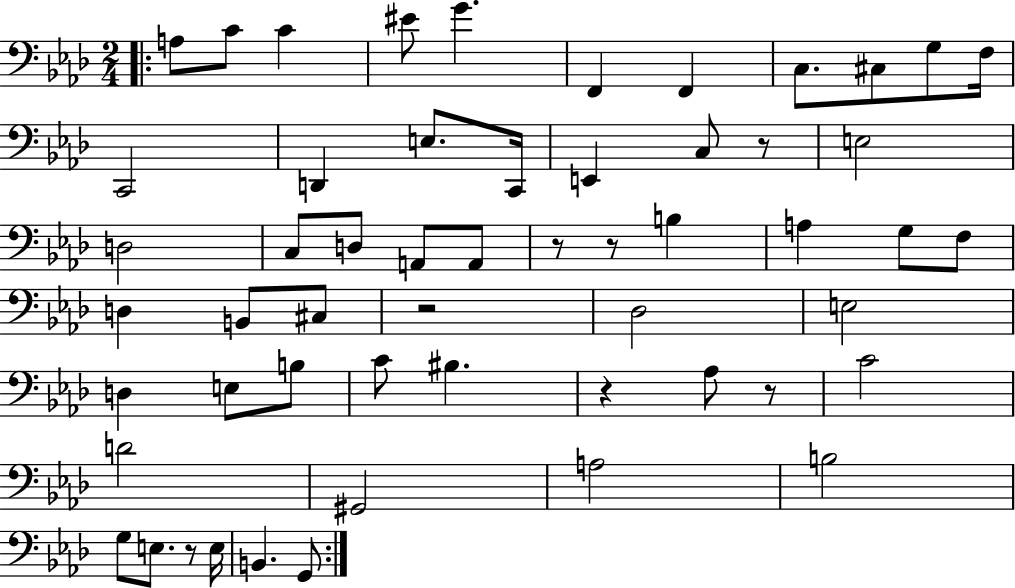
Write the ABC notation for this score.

X:1
T:
M:2/4
L:1/8
K:Ab clef=bass
|: =A, C C2 | ^E G3 | F,,2 F,,2 | C,3/2 ^C, G, F,/2 |
C,,4 | =D,,2 =E,3/2 C,,/2 | =E,,2 C, z | =E,4 |
=D,4 | C, =D, =A,, =A,, | z z =B,2 | =A,2 G, F, |
=D,2 =B,, ^C, | z4 | D,4 | =E,4 |
=D,2 =E, =B, | C ^B,3 | z2 A, z | C4 |
=D4 | ^G,,4 | =A,4 | =B,4 |
G, =E,3/2 z =E,/2 | =B,,3 G,, :|